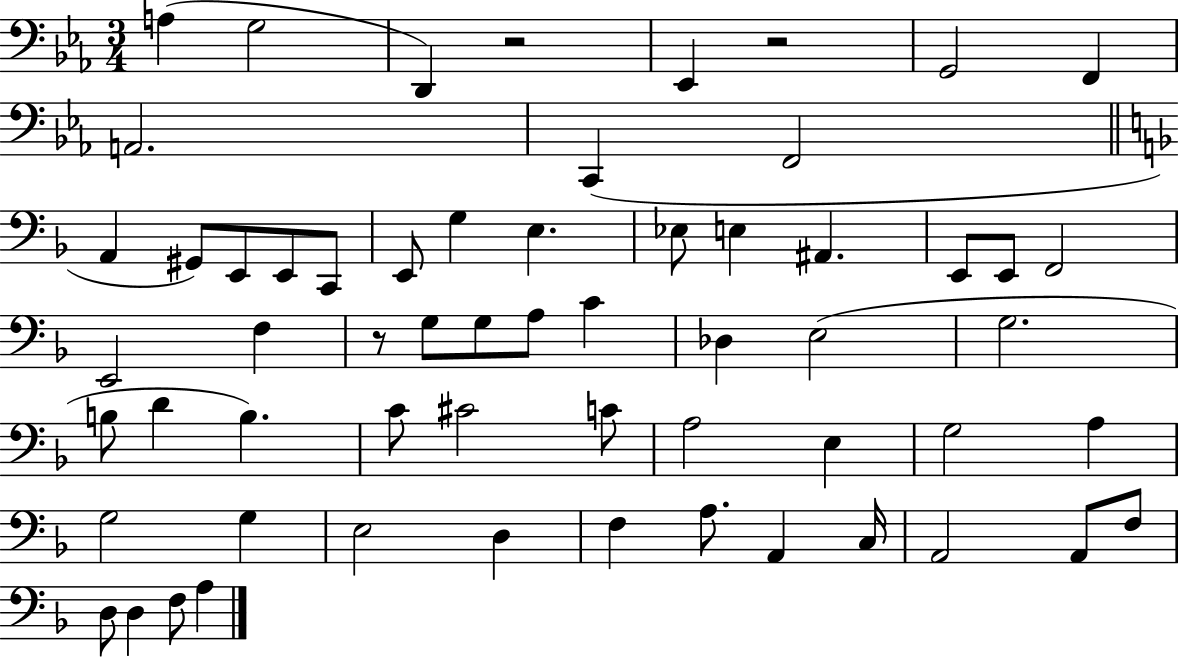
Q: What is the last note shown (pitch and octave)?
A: A3